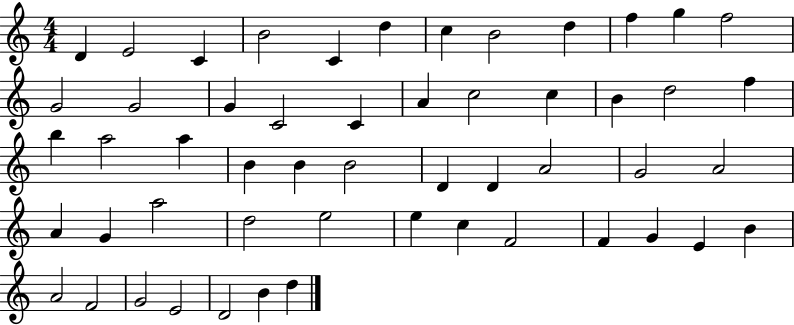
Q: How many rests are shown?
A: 0